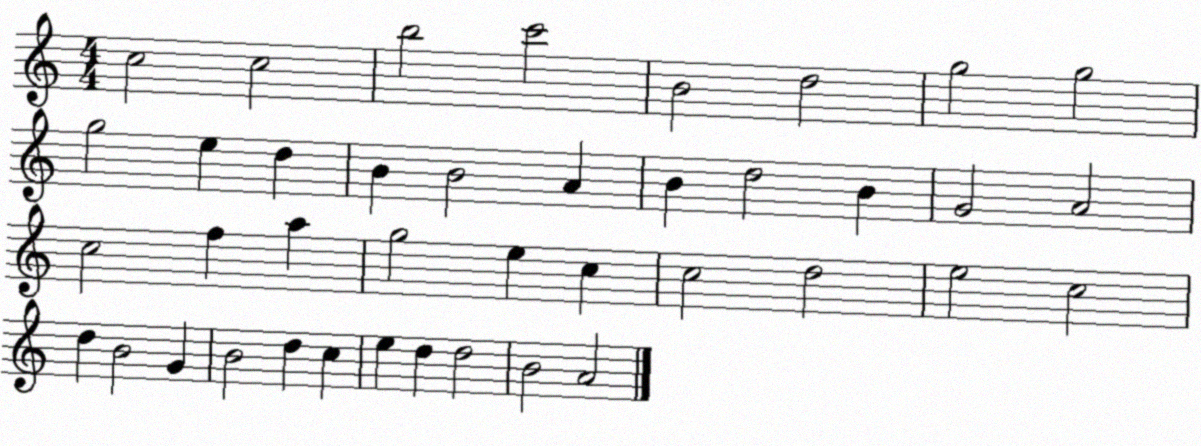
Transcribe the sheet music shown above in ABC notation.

X:1
T:
M:4/4
L:1/8
K:C
c4 c4 | b4 c'4 | B4 d4 | g4 g4 |
g4 e2 d2 | B2 B4 A2 | B2 d4 B2 | G4 A4 |
c4 f2 a2 | g4 e2 c2 | c4 d4 | e4 c4 |
d2 B4 G2 | B4 d2 c2 | e2 d2 d4 | B4 A4 |]